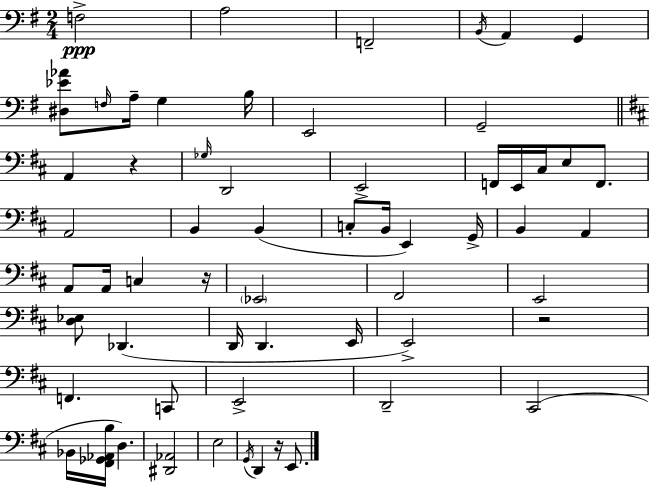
X:1
T:
M:2/4
L:1/8
K:G clef=bass
!ppp!!accent!=F,4 | A,4 | !tenuto!=F,,4 | {/B,,/2} A,,2 G,,2 |
[^D,_E_A] {=F,/2} !tenuto!=A,/2 G,2 B,/2 | E,,4 | !tenuto!G,,4 ||
K:Bm clef=bass
A,,2 z2 | {_G,/2} D,,4 | !accent!E,,4 | =F,,/2 E,,/2 C,/2 E, =F,,3/2 |
A,,4 | B,,2 (B,,2 | .=C, B,,/2 E,,2) !accent!G,,/2 | B,,2 A,,2 |
A,, A,,/2 =C,2 z/2 | _E,,4 | F,,4 | E,,4 |
[D,_E,] (_D,,3 | D,,/2 D,,3 E,,/2 | !accent!E,,4) | z4 |
=F,,3 =C,, | !accent!E,,4 | !tenuto!D,,4 | (C,,4 |
_B,,/2 [F,,_G,,_A,,=B,]/2 D,3) | [^D,,_A,,]4 | E,4 | {/G,,/2} D,,2 z/2 E,,3/2 |]